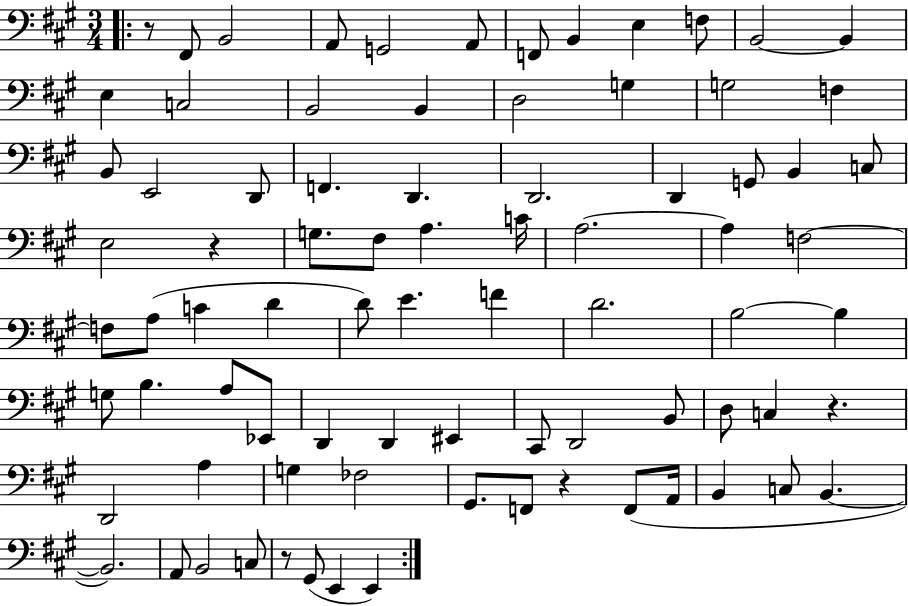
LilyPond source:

{
  \clef bass
  \numericTimeSignature
  \time 3/4
  \key a \major
  \repeat volta 2 { \bar ".|:" r8 fis,8 b,2 | a,8 g,2 a,8 | f,8 b,4 e4 f8 | b,2~ b,4 | \break e4 c2 | b,2 b,4 | d2 g4 | g2 f4 | \break b,8 e,2 d,8 | f,4. d,4. | d,2. | d,4 g,8 b,4 c8 | \break e2 r4 | g8. fis8 a4. c'16 | a2.~ | a4 f2~ | \break f8 a8( c'4 d'4 | d'8) e'4. f'4 | d'2. | b2~ b4 | \break g8 b4. a8 ees,8 | d,4 d,4 eis,4 | cis,8 d,2 b,8 | d8 c4 r4. | \break d,2 a4 | g4 fes2 | gis,8. f,8 r4 f,8( a,16 | b,4 c8 b,4.~ | \break b,2.) | a,8 b,2 c8 | r8 gis,8( e,4 e,4) | }
}